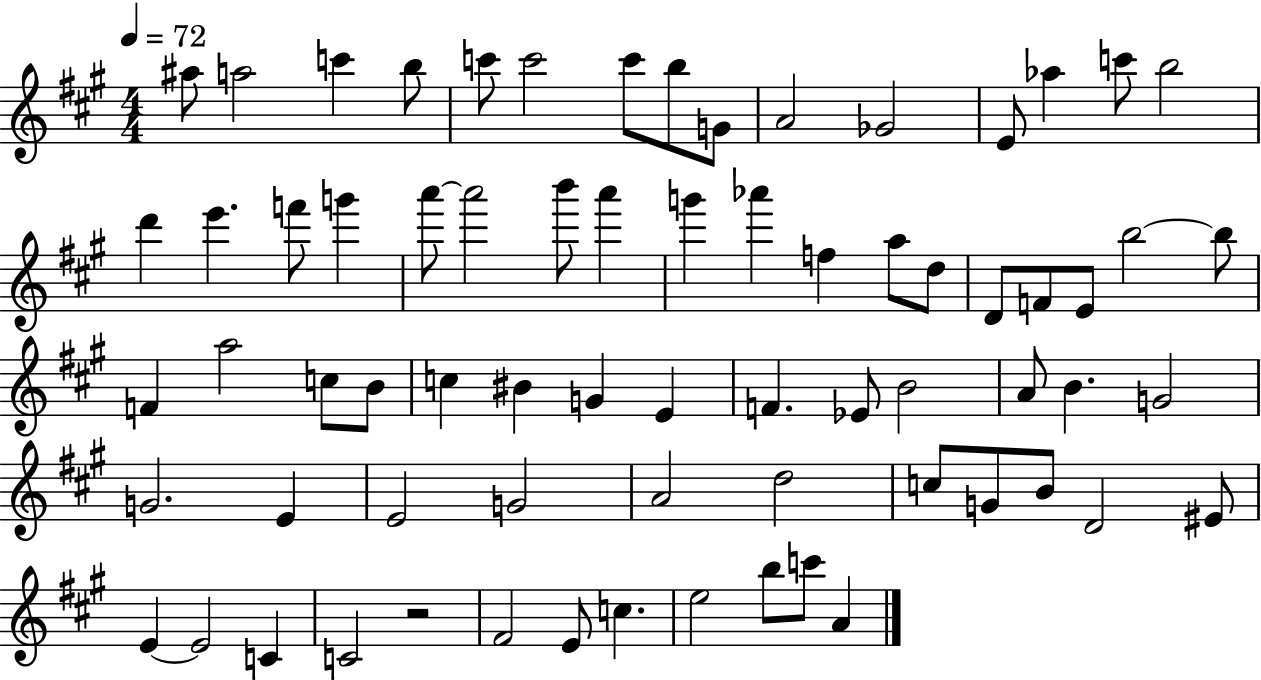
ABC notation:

X:1
T:
M:4/4
L:1/8
Q:1/4=72
K:A
^a =a4 =c'2 b | =c' =c'4 =c' b =G | A4 _G4 | E _a2 =c' b4 |
d'2 e'3 =f' =g'2 | a'- a'4 b' a'2 | =g'2 _a'2 =f2 =a d | D =F E b4- b |
=F2 a4 =c B | =c2 ^B2 =G2 E2 | =F3 _E B4 | A B3 =G4 |
=G6 E2 | E4 =G4 | A4 d4 | =c =G B D4 ^E |
E2- E4 =C2 | =C4 z4 | F4 E =c3 | e4 b =c' A2 |]